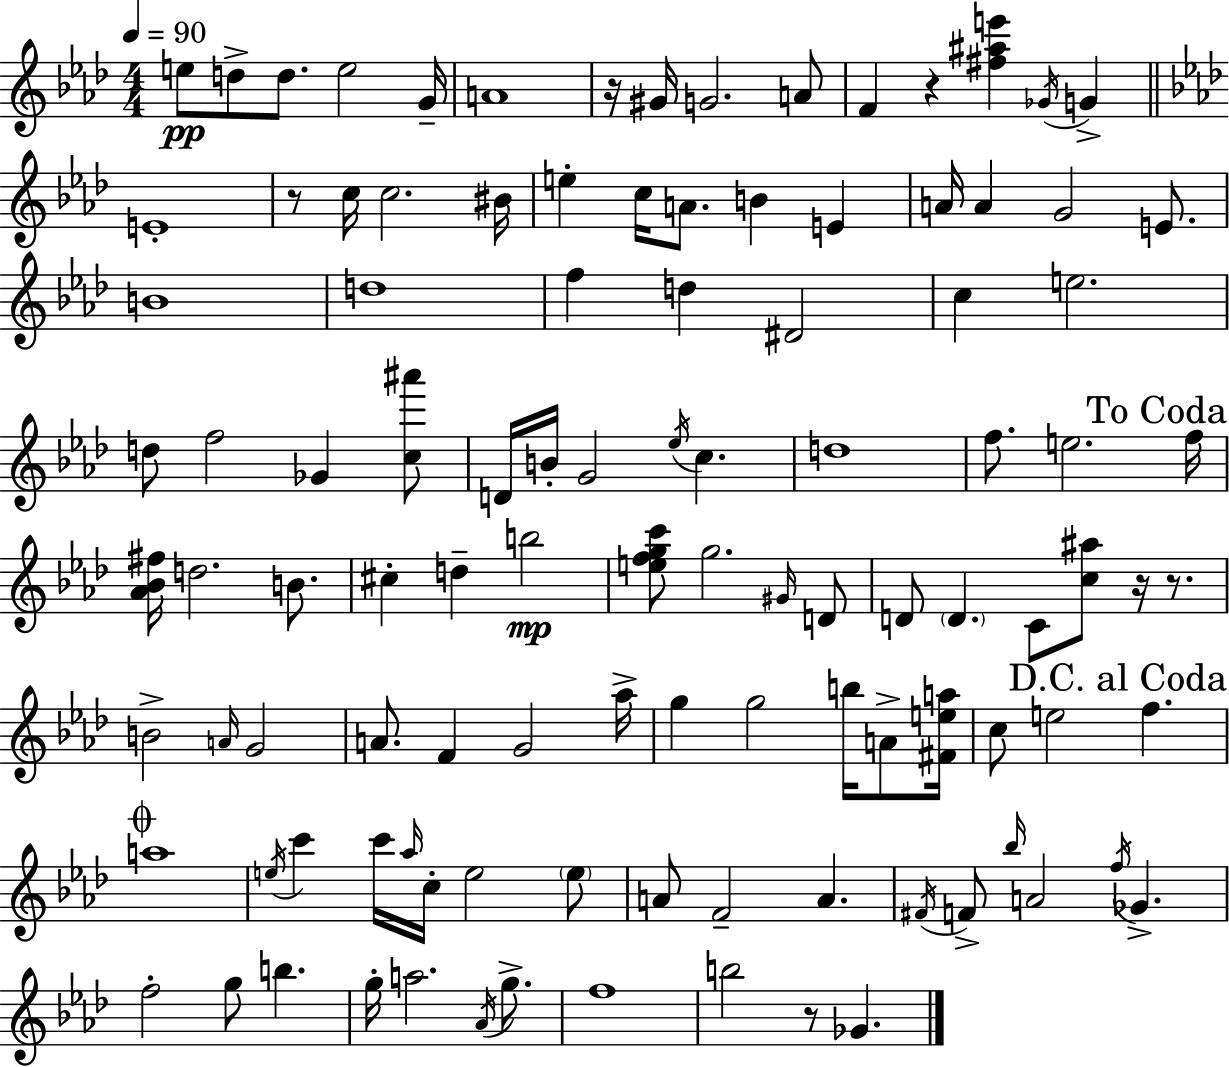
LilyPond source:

{
  \clef treble
  \numericTimeSignature
  \time 4/4
  \key aes \major
  \tempo 4 = 90
  e''8\pp d''8-> d''8. e''2 g'16-- | a'1 | r16 gis'16 g'2. a'8 | f'4 r4 <fis'' ais'' e'''>4 \acciaccatura { ges'16 } g'4-> | \break \bar "||" \break \key aes \major e'1-. | r8 c''16 c''2. bis'16 | e''4-. c''16 a'8. b'4 e'4 | a'16 a'4 g'2 e'8. | \break b'1 | d''1 | f''4 d''4 dis'2 | c''4 e''2. | \break d''8 f''2 ges'4 <c'' ais'''>8 | d'16 b'16-. g'2 \acciaccatura { ees''16 } c''4. | d''1 | f''8. e''2. f''16 | \break \once \override Score.RehearsalMark.break-visibility = #begin-of-line-invisible \once \override Score.RehearsalMark.self-alignment-X = #RIGHT \mark "To Coda" <aes' bes' fis''>16 d''2. b'8. | cis''4-. d''4-- b''2\mp | <e'' f'' g'' c'''>8 g''2. \grace { gis'16 } d'8 | d'8 \parenthesize d'4. c'8 <c'' ais''>8 r16 r8. | \break b'2-> \grace { a'16 } g'2 | a'8. f'4 g'2 aes''16-> | g''4 g''2 b''16 a'8-> <fis' e'' a''>16 | c''8 e''2 f''4. | \break \once \override Score.RehearsalMark.break-visibility = #begin-of-line-invisible \once \override Score.RehearsalMark.self-alignment-X = #RIGHT \mark "D.C. al Coda" <>^\markup { \musicglyph "scripts.coda" } a''1 | \acciaccatura { e''16 } c'''4 c'''16 \grace { aes''16 } c''16-. e''2 \parenthesize e''8 | a'8 f'2-- a'4. | \acciaccatura { fis'16 } f'8-> \grace { bes''16 } a'2 \acciaccatura { f''16 } ges'4.-> | \break f''2-. g''8 b''4. | g''16-. a''2. \acciaccatura { aes'16 } g''8.-> | f''1 | b''2 r8 ges'4. | \break \bar "|."
}